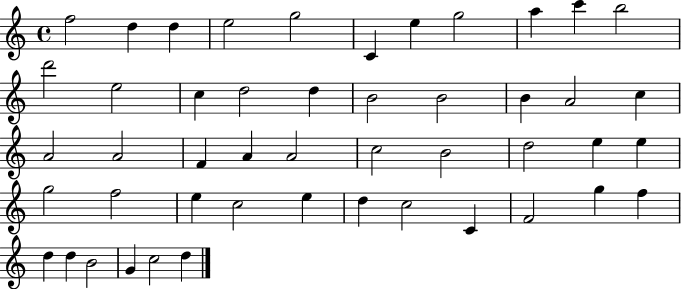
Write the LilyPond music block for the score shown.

{
  \clef treble
  \time 4/4
  \defaultTimeSignature
  \key c \major
  f''2 d''4 d''4 | e''2 g''2 | c'4 e''4 g''2 | a''4 c'''4 b''2 | \break d'''2 e''2 | c''4 d''2 d''4 | b'2 b'2 | b'4 a'2 c''4 | \break a'2 a'2 | f'4 a'4 a'2 | c''2 b'2 | d''2 e''4 e''4 | \break g''2 f''2 | e''4 c''2 e''4 | d''4 c''2 c'4 | f'2 g''4 f''4 | \break d''4 d''4 b'2 | g'4 c''2 d''4 | \bar "|."
}